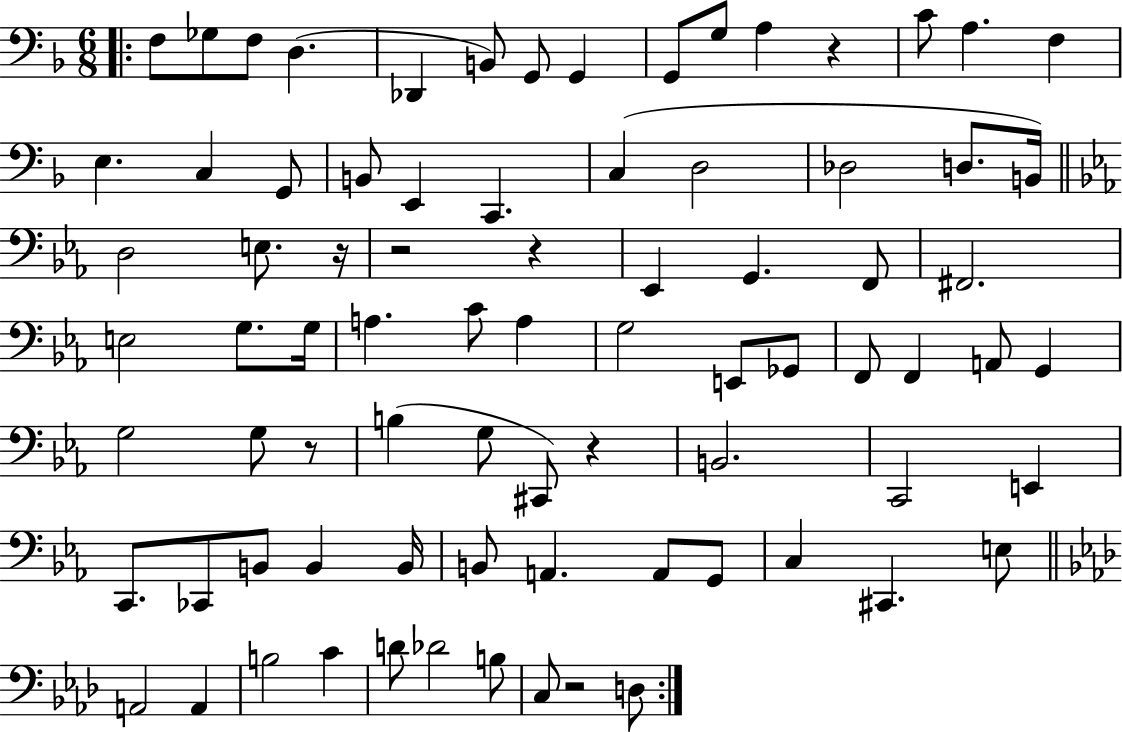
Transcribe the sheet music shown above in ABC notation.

X:1
T:
M:6/8
L:1/8
K:F clef=bass
|: F, _G, F, (D,3 | _D,,2 =B,,) G,, G,,2 | G,, G, A,2 z2 | C A,3 F,2 |
E,3 C,2 G,, | =B,, E,,2 C,,3 | (C,2 D,4 | _D,4 =D,3/2 =B,,/2) ||
K:Eb clef=bass
D,4 =E,3/2 z/2 | z4 z2 | E,,2 G,,3 F,, | ^F,,6 |
=E,4 G,3/2 G,/2 | =A,3 C =A,2 | G,4 =E,, _G,, | F,, F,,2 =A,, G,,2 |
G,4 G, z | (=B,2 G, ^C,,) z2 | =B,,6 | C,,4 =E,,2 |
C,,3/2 _C,, =B,, =B,,2 =B,,/2 | =B,, =A,,3 =A,, G,, | C,2 ^C,,3 =E, ||
K:Fm clef=bass
=A,,4 =A,,2 | =B,4 C2 | =D _D4 =B, | C, z4 =D, :|